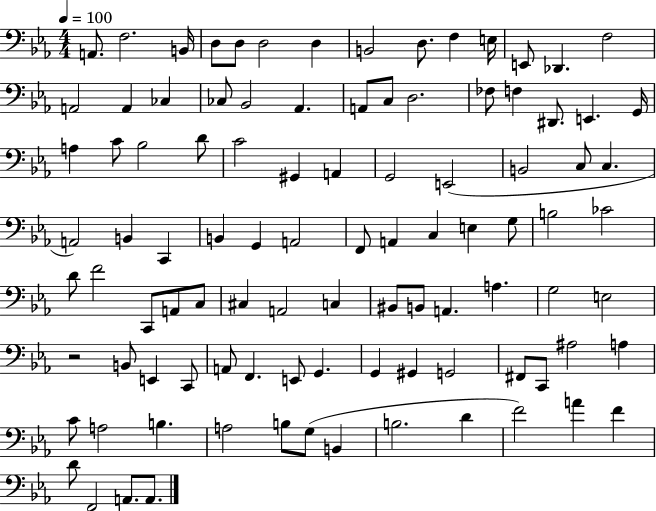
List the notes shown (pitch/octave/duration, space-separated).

A2/e. F3/h. B2/s D3/e D3/e D3/h D3/q B2/h D3/e. F3/q E3/s E2/e Db2/q. F3/h A2/h A2/q Cb3/q Cb3/e Bb2/h Ab2/q. A2/e C3/e D3/h. Fb3/e F3/q D#2/e. E2/q. G2/s A3/q C4/e Bb3/h D4/e C4/h G#2/q A2/q G2/h E2/h B2/h C3/e C3/q. A2/h B2/q C2/q B2/q G2/q A2/h F2/e A2/q C3/q E3/q G3/e B3/h Cb4/h D4/e F4/h C2/e A2/e C3/e C#3/q A2/h C3/q B#2/e B2/e A2/q. A3/q. G3/h E3/h R/h B2/e E2/q C2/e A2/e F2/q. E2/e G2/q. G2/q G#2/q G2/h F#2/e C2/e A#3/h A3/q C4/e A3/h B3/q. A3/h B3/e G3/e B2/q B3/h. D4/q F4/h A4/q F4/q D4/e F2/h A2/e. A2/e.